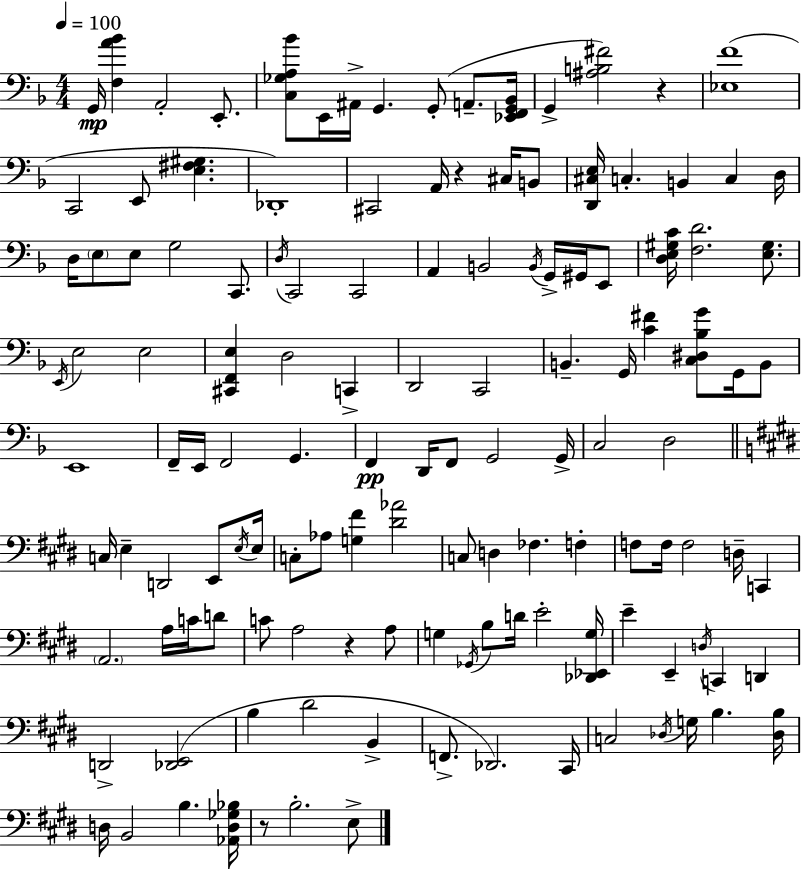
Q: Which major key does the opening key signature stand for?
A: F major